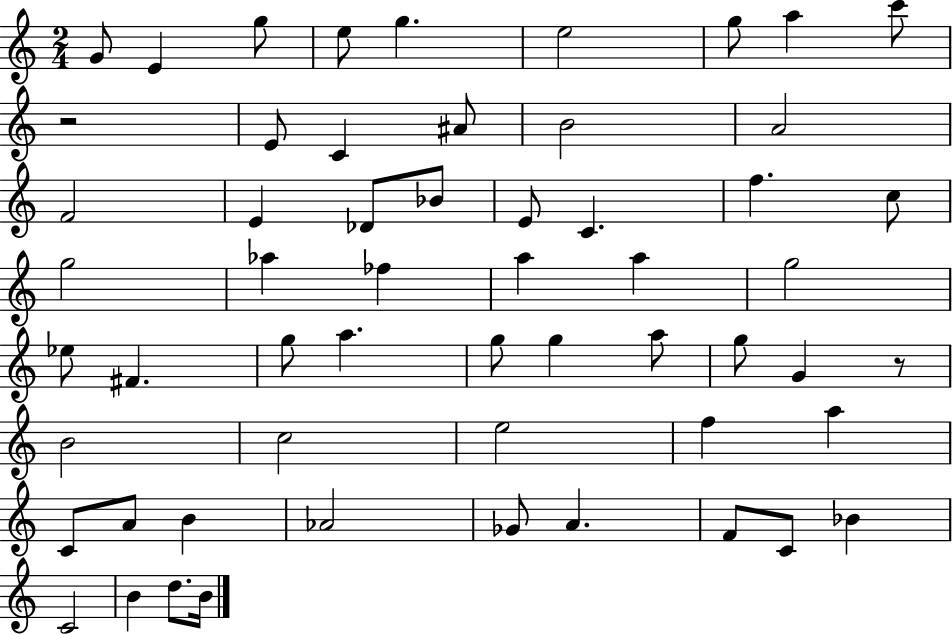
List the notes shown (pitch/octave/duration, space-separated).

G4/e E4/q G5/e E5/e G5/q. E5/h G5/e A5/q C6/e R/h E4/e C4/q A#4/e B4/h A4/h F4/h E4/q Db4/e Bb4/e E4/e C4/q. F5/q. C5/e G5/h Ab5/q Fb5/q A5/q A5/q G5/h Eb5/e F#4/q. G5/e A5/q. G5/e G5/q A5/e G5/e G4/q R/e B4/h C5/h E5/h F5/q A5/q C4/e A4/e B4/q Ab4/h Gb4/e A4/q. F4/e C4/e Bb4/q C4/h B4/q D5/e. B4/s